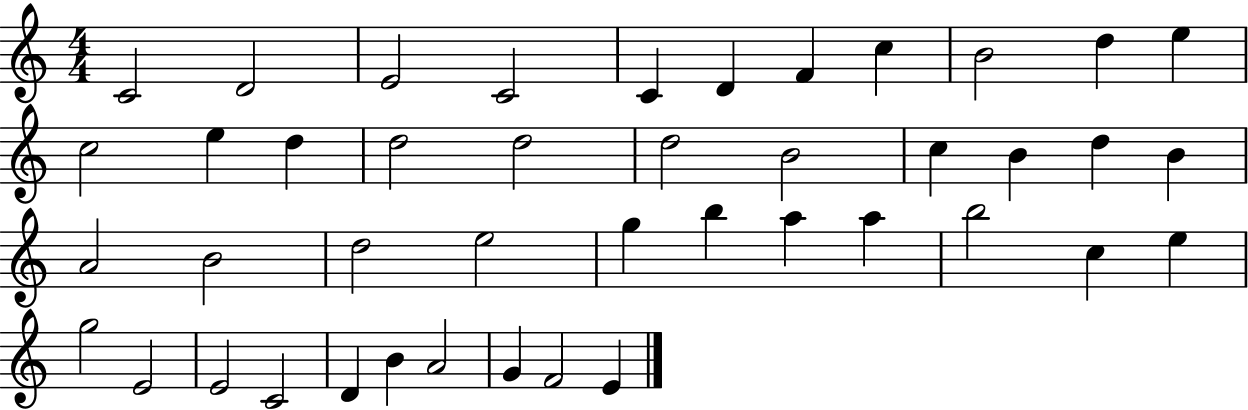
X:1
T:
M:4/4
L:1/8
K:C
C4 D4 | E4 C4 | C2 D2 F2 c2 | B4 d2 e2 |
c4 e2 d2 | d4 d4 | d4 B4 | c2 B2 d2 B2 |
A4 B4 | d4 e4 | g2 b2 a2 a2 | b4 c2 e2 |
g4 E4 | E4 C4 | D2 B2 A4 | G2 F4 E2 |]